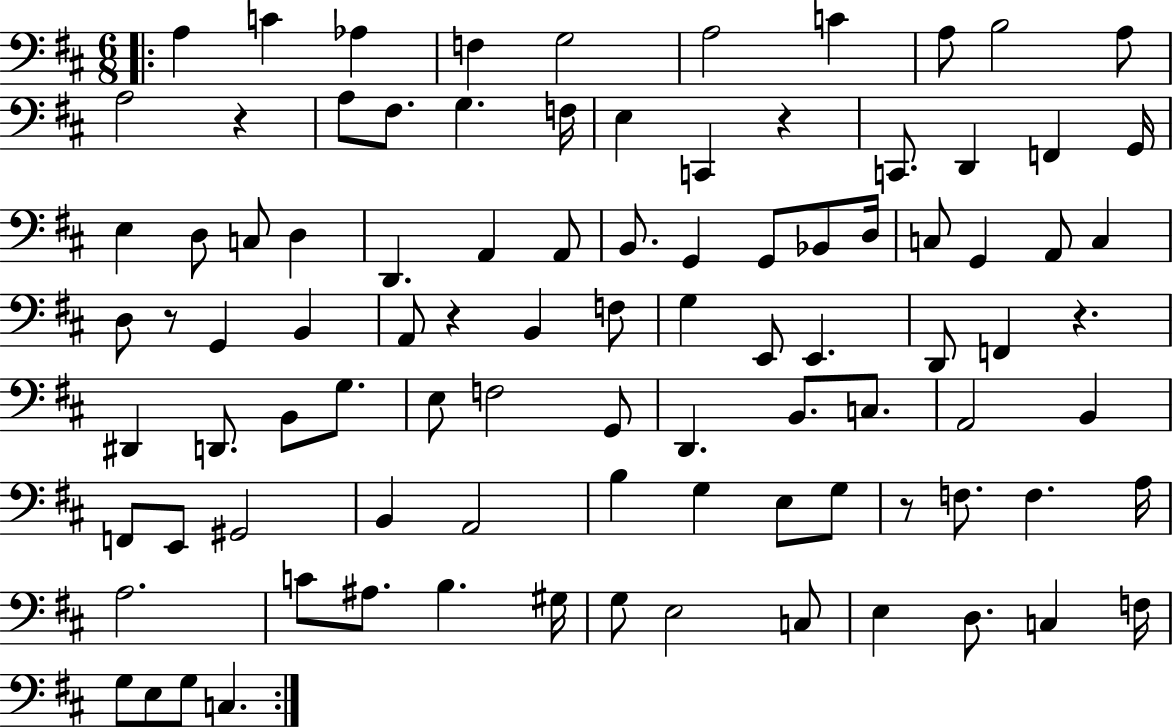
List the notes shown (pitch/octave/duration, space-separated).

A3/q C4/q Ab3/q F3/q G3/h A3/h C4/q A3/e B3/h A3/e A3/h R/q A3/e F#3/e. G3/q. F3/s E3/q C2/q R/q C2/e. D2/q F2/q G2/s E3/q D3/e C3/e D3/q D2/q. A2/q A2/e B2/e. G2/q G2/e Bb2/e D3/s C3/e G2/q A2/e C3/q D3/e R/e G2/q B2/q A2/e R/q B2/q F3/e G3/q E2/e E2/q. D2/e F2/q R/q. D#2/q D2/e. B2/e G3/e. E3/e F3/h G2/e D2/q. B2/e. C3/e. A2/h B2/q F2/e E2/e G#2/h B2/q A2/h B3/q G3/q E3/e G3/e R/e F3/e. F3/q. A3/s A3/h. C4/e A#3/e. B3/q. G#3/s G3/e E3/h C3/e E3/q D3/e. C3/q F3/s G3/e E3/e G3/e C3/q.